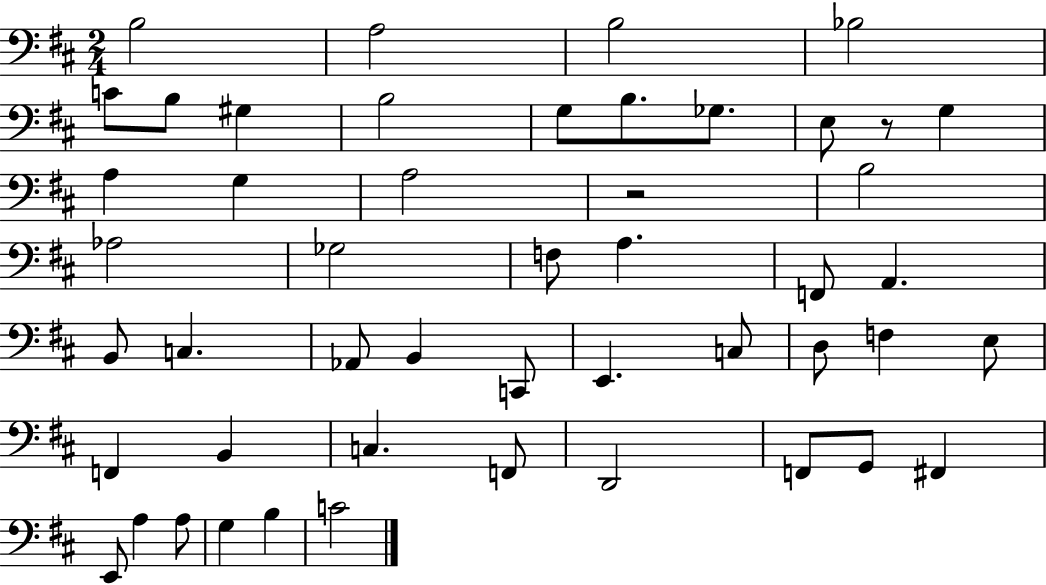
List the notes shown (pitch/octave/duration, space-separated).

B3/h A3/h B3/h Bb3/h C4/e B3/e G#3/q B3/h G3/e B3/e. Gb3/e. E3/e R/e G3/q A3/q G3/q A3/h R/h B3/h Ab3/h Gb3/h F3/e A3/q. F2/e A2/q. B2/e C3/q. Ab2/e B2/q C2/e E2/q. C3/e D3/e F3/q E3/e F2/q B2/q C3/q. F2/e D2/h F2/e G2/e F#2/q E2/e A3/q A3/e G3/q B3/q C4/h